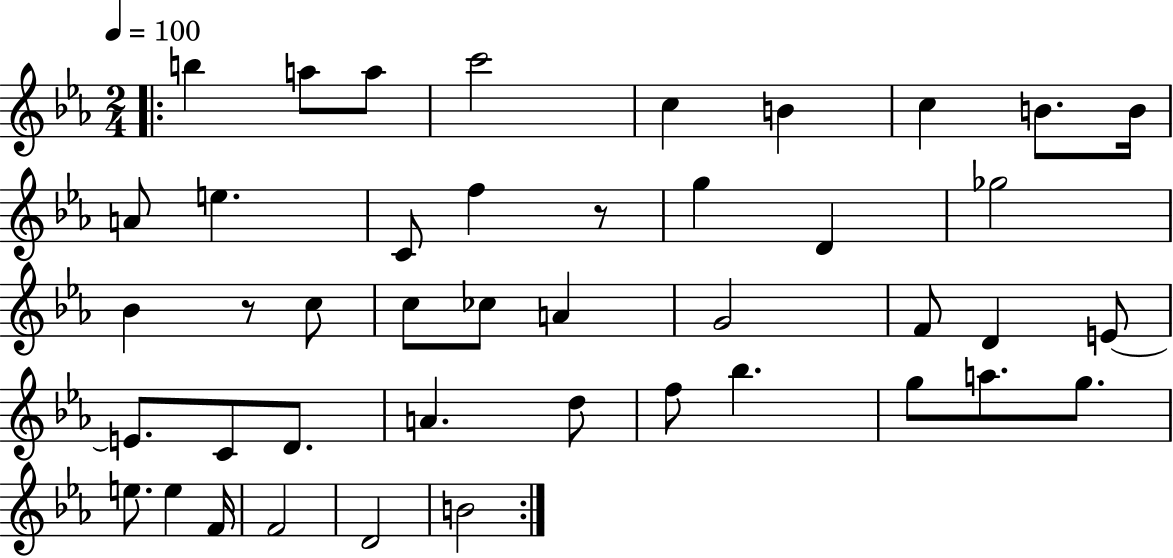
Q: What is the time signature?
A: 2/4